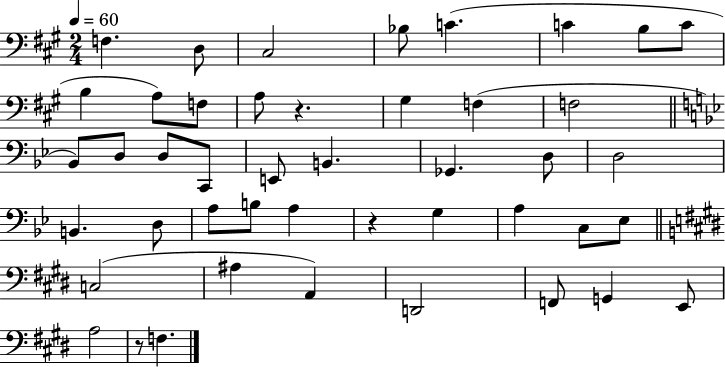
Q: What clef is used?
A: bass